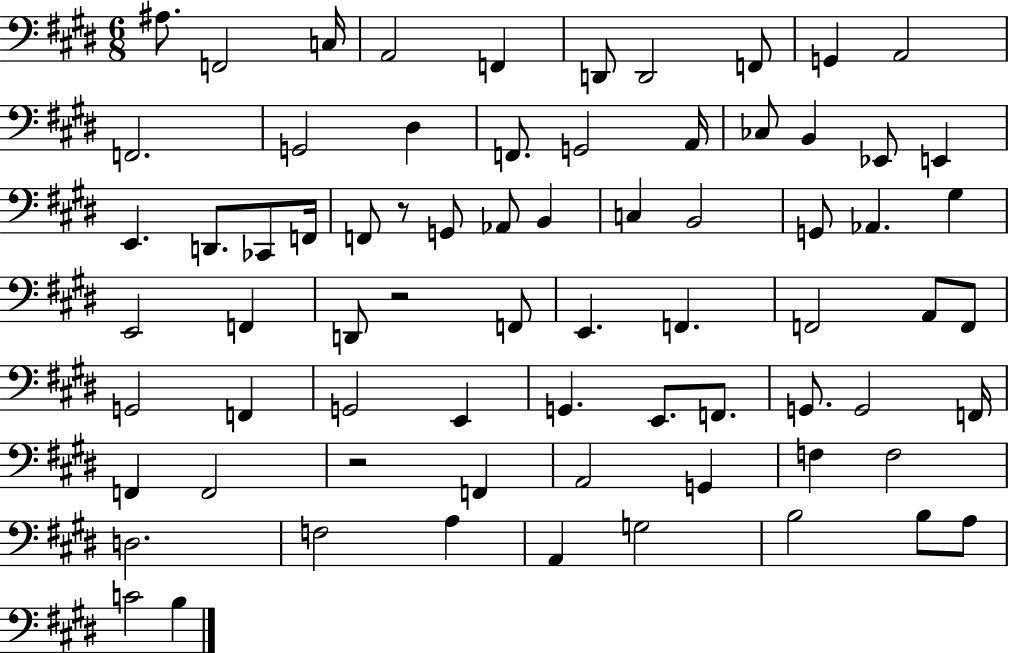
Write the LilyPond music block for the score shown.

{
  \clef bass
  \numericTimeSignature
  \time 6/8
  \key e \major
  ais8. f,2 c16 | a,2 f,4 | d,8 d,2 f,8 | g,4 a,2 | \break f,2. | g,2 dis4 | f,8. g,2 a,16 | ces8 b,4 ees,8 e,4 | \break e,4. d,8. ces,8 f,16 | f,8 r8 g,8 aes,8 b,4 | c4 b,2 | g,8 aes,4. gis4 | \break e,2 f,4 | d,8 r2 f,8 | e,4. f,4. | f,2 a,8 f,8 | \break g,2 f,4 | g,2 e,4 | g,4. e,8. f,8. | g,8. g,2 f,16 | \break f,4 f,2 | r2 f,4 | a,2 g,4 | f4 f2 | \break d2. | f2 a4 | a,4 g2 | b2 b8 a8 | \break c'2 b4 | \bar "|."
}